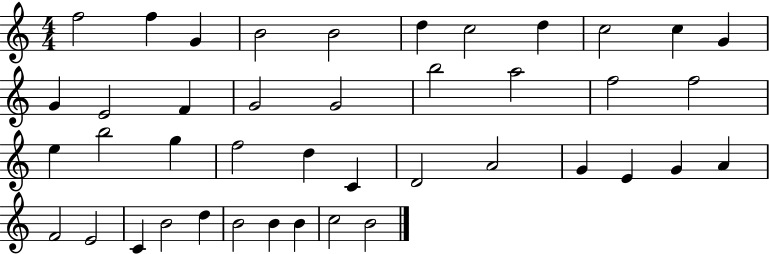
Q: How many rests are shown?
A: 0